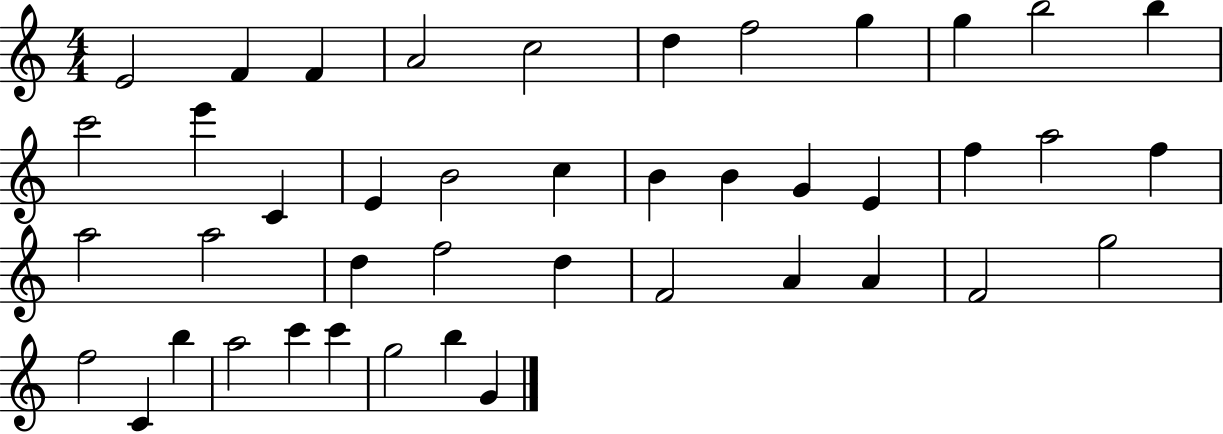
{
  \clef treble
  \numericTimeSignature
  \time 4/4
  \key c \major
  e'2 f'4 f'4 | a'2 c''2 | d''4 f''2 g''4 | g''4 b''2 b''4 | \break c'''2 e'''4 c'4 | e'4 b'2 c''4 | b'4 b'4 g'4 e'4 | f''4 a''2 f''4 | \break a''2 a''2 | d''4 f''2 d''4 | f'2 a'4 a'4 | f'2 g''2 | \break f''2 c'4 b''4 | a''2 c'''4 c'''4 | g''2 b''4 g'4 | \bar "|."
}